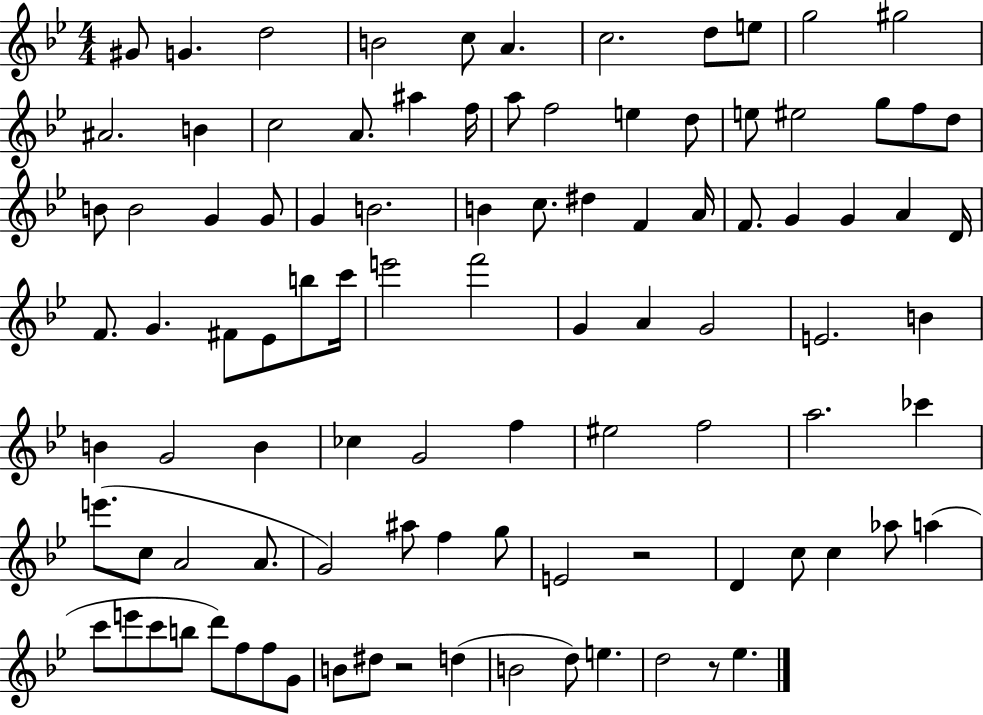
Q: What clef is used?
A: treble